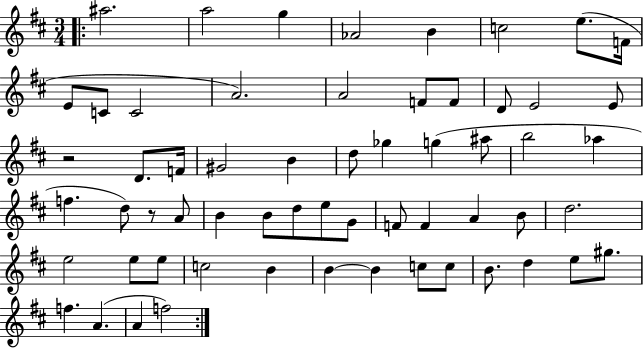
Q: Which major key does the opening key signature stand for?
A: D major